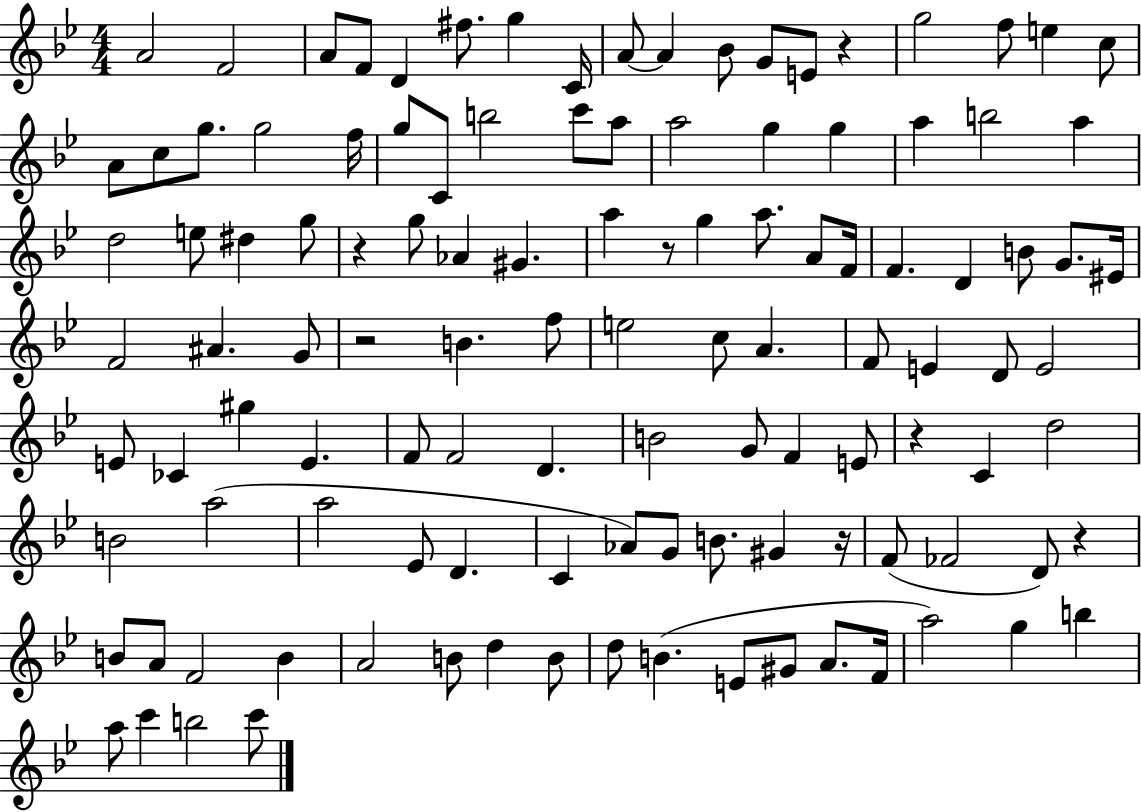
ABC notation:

X:1
T:
M:4/4
L:1/8
K:Bb
A4 F4 | A F D2 ^f3/2 g2 C/2 | A- A2 B G =E z2 | g4 f =e2 c |
A c g3/2 g4 f/2 | g C =b4 c' a | a4 g2 g2 | a2 =b4 a2 |
d4 =e ^d2 g | z2 g _A2 ^G3 | a2 z g2 a3/2 A F/2 | F3 D2 =B G3/2 ^E/2 |
F4 ^A3 G | z4 =B3 f | =e4 c A3 | F =E2 D =E4 |
=E _C2 ^g2 =E3 | F F4 D3 | =B4 G F2 =E | z2 C2 d4 |
=B4 (a4 | a4 E D3 | C2 _A) G =B3/2 ^G2 z/2 | (F _F4 D) z2 |
=B A F4 =B2 | A4 =B d2 =B | d (=B3 =E ^G A3/2 F/2 | a4) g2 =b2 |
a c'2 =b4 c' |]